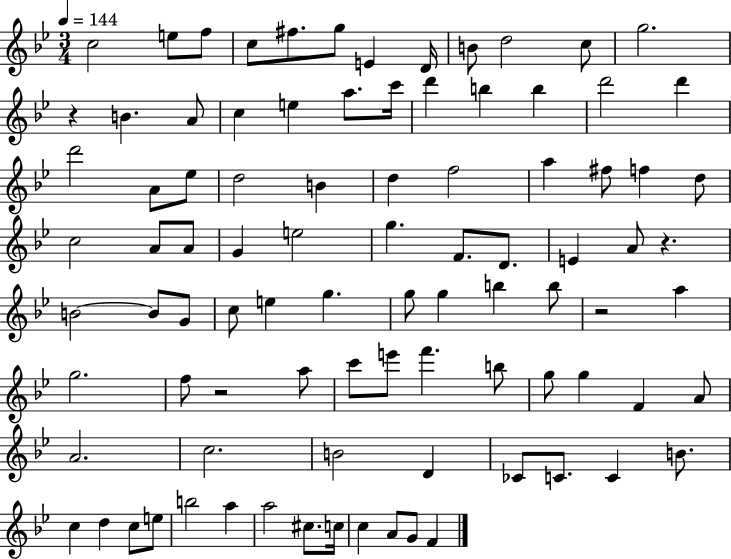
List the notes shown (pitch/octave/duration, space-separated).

C5/h E5/e F5/e C5/e F#5/e. G5/e E4/q D4/s B4/e D5/h C5/e G5/h. R/q B4/q. A4/e C5/q E5/q A5/e. C6/s D6/q B5/q B5/q D6/h D6/q D6/h A4/e Eb5/e D5/h B4/q D5/q F5/h A5/q F#5/e F5/q D5/e C5/h A4/e A4/e G4/q E5/h G5/q. F4/e. D4/e. E4/q A4/e R/q. B4/h B4/e G4/e C5/e E5/q G5/q. G5/e G5/q B5/q B5/e R/h A5/q G5/h. F5/e R/h A5/e C6/e E6/e F6/q. B5/e G5/e G5/q F4/q A4/e A4/h. C5/h. B4/h D4/q Cb4/e C4/e. C4/q B4/e. C5/q D5/q C5/e E5/e B5/h A5/q A5/h C#5/e. C5/s C5/q A4/e G4/e F4/q